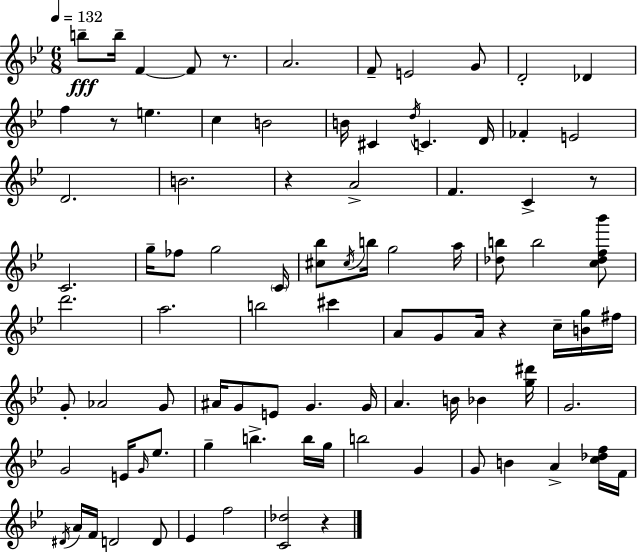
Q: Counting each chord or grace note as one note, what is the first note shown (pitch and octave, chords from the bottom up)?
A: B5